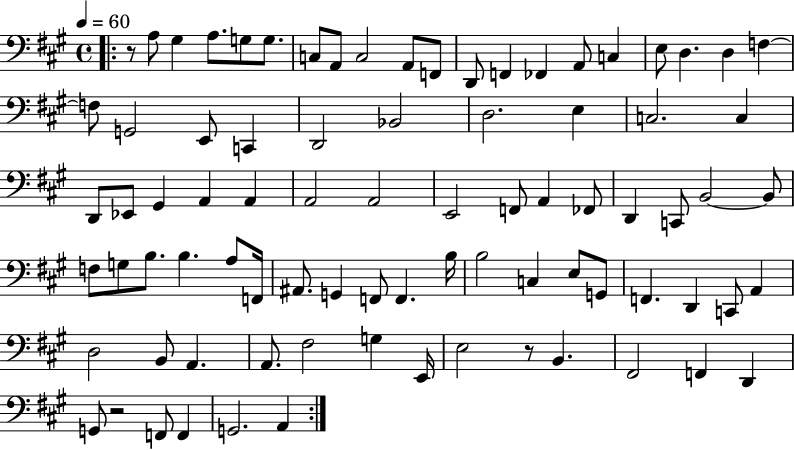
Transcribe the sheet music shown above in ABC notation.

X:1
T:
M:C
L:1/8
Q:1/4=60
K:A clef=bass
|: z A, G,2 A,3/2 =G, =G,3/2 | =C, A,, =C,4 A,, =F,, | D,, =F,,2 _F,,2 A,, =C,2 | E, D,3 D,2 =F,2- |
=F, =G,,4 E,, =C,,2 | D,,4 _B,,4 | D,6 E,2 | =C,6 =C,2 |
D,, _E,, G,,2 A,,2 A,,2 | A,,4 A,,4 | E,,4 =F,, A,,2 _F,, | D,,2 =C,, B,,4- B,, |
=F, =G, B,3/2 B,3 A, =F,,/2 | ^A,,3/2 =G,,2 =F,, =F,,3 B,/2 | B,4 =C,2 E, =G,, | =F,,3 D,,2 =C,, A,,2 |
D,4 B,, A,,3 | A,,3/2 F,4 =G,2 E,,/2 | E,4 z B,,3 | F,,4 =F,,2 D,,2 |
=G,, z4 =F,, =F,,2 | =G,,6 A,,2 :|